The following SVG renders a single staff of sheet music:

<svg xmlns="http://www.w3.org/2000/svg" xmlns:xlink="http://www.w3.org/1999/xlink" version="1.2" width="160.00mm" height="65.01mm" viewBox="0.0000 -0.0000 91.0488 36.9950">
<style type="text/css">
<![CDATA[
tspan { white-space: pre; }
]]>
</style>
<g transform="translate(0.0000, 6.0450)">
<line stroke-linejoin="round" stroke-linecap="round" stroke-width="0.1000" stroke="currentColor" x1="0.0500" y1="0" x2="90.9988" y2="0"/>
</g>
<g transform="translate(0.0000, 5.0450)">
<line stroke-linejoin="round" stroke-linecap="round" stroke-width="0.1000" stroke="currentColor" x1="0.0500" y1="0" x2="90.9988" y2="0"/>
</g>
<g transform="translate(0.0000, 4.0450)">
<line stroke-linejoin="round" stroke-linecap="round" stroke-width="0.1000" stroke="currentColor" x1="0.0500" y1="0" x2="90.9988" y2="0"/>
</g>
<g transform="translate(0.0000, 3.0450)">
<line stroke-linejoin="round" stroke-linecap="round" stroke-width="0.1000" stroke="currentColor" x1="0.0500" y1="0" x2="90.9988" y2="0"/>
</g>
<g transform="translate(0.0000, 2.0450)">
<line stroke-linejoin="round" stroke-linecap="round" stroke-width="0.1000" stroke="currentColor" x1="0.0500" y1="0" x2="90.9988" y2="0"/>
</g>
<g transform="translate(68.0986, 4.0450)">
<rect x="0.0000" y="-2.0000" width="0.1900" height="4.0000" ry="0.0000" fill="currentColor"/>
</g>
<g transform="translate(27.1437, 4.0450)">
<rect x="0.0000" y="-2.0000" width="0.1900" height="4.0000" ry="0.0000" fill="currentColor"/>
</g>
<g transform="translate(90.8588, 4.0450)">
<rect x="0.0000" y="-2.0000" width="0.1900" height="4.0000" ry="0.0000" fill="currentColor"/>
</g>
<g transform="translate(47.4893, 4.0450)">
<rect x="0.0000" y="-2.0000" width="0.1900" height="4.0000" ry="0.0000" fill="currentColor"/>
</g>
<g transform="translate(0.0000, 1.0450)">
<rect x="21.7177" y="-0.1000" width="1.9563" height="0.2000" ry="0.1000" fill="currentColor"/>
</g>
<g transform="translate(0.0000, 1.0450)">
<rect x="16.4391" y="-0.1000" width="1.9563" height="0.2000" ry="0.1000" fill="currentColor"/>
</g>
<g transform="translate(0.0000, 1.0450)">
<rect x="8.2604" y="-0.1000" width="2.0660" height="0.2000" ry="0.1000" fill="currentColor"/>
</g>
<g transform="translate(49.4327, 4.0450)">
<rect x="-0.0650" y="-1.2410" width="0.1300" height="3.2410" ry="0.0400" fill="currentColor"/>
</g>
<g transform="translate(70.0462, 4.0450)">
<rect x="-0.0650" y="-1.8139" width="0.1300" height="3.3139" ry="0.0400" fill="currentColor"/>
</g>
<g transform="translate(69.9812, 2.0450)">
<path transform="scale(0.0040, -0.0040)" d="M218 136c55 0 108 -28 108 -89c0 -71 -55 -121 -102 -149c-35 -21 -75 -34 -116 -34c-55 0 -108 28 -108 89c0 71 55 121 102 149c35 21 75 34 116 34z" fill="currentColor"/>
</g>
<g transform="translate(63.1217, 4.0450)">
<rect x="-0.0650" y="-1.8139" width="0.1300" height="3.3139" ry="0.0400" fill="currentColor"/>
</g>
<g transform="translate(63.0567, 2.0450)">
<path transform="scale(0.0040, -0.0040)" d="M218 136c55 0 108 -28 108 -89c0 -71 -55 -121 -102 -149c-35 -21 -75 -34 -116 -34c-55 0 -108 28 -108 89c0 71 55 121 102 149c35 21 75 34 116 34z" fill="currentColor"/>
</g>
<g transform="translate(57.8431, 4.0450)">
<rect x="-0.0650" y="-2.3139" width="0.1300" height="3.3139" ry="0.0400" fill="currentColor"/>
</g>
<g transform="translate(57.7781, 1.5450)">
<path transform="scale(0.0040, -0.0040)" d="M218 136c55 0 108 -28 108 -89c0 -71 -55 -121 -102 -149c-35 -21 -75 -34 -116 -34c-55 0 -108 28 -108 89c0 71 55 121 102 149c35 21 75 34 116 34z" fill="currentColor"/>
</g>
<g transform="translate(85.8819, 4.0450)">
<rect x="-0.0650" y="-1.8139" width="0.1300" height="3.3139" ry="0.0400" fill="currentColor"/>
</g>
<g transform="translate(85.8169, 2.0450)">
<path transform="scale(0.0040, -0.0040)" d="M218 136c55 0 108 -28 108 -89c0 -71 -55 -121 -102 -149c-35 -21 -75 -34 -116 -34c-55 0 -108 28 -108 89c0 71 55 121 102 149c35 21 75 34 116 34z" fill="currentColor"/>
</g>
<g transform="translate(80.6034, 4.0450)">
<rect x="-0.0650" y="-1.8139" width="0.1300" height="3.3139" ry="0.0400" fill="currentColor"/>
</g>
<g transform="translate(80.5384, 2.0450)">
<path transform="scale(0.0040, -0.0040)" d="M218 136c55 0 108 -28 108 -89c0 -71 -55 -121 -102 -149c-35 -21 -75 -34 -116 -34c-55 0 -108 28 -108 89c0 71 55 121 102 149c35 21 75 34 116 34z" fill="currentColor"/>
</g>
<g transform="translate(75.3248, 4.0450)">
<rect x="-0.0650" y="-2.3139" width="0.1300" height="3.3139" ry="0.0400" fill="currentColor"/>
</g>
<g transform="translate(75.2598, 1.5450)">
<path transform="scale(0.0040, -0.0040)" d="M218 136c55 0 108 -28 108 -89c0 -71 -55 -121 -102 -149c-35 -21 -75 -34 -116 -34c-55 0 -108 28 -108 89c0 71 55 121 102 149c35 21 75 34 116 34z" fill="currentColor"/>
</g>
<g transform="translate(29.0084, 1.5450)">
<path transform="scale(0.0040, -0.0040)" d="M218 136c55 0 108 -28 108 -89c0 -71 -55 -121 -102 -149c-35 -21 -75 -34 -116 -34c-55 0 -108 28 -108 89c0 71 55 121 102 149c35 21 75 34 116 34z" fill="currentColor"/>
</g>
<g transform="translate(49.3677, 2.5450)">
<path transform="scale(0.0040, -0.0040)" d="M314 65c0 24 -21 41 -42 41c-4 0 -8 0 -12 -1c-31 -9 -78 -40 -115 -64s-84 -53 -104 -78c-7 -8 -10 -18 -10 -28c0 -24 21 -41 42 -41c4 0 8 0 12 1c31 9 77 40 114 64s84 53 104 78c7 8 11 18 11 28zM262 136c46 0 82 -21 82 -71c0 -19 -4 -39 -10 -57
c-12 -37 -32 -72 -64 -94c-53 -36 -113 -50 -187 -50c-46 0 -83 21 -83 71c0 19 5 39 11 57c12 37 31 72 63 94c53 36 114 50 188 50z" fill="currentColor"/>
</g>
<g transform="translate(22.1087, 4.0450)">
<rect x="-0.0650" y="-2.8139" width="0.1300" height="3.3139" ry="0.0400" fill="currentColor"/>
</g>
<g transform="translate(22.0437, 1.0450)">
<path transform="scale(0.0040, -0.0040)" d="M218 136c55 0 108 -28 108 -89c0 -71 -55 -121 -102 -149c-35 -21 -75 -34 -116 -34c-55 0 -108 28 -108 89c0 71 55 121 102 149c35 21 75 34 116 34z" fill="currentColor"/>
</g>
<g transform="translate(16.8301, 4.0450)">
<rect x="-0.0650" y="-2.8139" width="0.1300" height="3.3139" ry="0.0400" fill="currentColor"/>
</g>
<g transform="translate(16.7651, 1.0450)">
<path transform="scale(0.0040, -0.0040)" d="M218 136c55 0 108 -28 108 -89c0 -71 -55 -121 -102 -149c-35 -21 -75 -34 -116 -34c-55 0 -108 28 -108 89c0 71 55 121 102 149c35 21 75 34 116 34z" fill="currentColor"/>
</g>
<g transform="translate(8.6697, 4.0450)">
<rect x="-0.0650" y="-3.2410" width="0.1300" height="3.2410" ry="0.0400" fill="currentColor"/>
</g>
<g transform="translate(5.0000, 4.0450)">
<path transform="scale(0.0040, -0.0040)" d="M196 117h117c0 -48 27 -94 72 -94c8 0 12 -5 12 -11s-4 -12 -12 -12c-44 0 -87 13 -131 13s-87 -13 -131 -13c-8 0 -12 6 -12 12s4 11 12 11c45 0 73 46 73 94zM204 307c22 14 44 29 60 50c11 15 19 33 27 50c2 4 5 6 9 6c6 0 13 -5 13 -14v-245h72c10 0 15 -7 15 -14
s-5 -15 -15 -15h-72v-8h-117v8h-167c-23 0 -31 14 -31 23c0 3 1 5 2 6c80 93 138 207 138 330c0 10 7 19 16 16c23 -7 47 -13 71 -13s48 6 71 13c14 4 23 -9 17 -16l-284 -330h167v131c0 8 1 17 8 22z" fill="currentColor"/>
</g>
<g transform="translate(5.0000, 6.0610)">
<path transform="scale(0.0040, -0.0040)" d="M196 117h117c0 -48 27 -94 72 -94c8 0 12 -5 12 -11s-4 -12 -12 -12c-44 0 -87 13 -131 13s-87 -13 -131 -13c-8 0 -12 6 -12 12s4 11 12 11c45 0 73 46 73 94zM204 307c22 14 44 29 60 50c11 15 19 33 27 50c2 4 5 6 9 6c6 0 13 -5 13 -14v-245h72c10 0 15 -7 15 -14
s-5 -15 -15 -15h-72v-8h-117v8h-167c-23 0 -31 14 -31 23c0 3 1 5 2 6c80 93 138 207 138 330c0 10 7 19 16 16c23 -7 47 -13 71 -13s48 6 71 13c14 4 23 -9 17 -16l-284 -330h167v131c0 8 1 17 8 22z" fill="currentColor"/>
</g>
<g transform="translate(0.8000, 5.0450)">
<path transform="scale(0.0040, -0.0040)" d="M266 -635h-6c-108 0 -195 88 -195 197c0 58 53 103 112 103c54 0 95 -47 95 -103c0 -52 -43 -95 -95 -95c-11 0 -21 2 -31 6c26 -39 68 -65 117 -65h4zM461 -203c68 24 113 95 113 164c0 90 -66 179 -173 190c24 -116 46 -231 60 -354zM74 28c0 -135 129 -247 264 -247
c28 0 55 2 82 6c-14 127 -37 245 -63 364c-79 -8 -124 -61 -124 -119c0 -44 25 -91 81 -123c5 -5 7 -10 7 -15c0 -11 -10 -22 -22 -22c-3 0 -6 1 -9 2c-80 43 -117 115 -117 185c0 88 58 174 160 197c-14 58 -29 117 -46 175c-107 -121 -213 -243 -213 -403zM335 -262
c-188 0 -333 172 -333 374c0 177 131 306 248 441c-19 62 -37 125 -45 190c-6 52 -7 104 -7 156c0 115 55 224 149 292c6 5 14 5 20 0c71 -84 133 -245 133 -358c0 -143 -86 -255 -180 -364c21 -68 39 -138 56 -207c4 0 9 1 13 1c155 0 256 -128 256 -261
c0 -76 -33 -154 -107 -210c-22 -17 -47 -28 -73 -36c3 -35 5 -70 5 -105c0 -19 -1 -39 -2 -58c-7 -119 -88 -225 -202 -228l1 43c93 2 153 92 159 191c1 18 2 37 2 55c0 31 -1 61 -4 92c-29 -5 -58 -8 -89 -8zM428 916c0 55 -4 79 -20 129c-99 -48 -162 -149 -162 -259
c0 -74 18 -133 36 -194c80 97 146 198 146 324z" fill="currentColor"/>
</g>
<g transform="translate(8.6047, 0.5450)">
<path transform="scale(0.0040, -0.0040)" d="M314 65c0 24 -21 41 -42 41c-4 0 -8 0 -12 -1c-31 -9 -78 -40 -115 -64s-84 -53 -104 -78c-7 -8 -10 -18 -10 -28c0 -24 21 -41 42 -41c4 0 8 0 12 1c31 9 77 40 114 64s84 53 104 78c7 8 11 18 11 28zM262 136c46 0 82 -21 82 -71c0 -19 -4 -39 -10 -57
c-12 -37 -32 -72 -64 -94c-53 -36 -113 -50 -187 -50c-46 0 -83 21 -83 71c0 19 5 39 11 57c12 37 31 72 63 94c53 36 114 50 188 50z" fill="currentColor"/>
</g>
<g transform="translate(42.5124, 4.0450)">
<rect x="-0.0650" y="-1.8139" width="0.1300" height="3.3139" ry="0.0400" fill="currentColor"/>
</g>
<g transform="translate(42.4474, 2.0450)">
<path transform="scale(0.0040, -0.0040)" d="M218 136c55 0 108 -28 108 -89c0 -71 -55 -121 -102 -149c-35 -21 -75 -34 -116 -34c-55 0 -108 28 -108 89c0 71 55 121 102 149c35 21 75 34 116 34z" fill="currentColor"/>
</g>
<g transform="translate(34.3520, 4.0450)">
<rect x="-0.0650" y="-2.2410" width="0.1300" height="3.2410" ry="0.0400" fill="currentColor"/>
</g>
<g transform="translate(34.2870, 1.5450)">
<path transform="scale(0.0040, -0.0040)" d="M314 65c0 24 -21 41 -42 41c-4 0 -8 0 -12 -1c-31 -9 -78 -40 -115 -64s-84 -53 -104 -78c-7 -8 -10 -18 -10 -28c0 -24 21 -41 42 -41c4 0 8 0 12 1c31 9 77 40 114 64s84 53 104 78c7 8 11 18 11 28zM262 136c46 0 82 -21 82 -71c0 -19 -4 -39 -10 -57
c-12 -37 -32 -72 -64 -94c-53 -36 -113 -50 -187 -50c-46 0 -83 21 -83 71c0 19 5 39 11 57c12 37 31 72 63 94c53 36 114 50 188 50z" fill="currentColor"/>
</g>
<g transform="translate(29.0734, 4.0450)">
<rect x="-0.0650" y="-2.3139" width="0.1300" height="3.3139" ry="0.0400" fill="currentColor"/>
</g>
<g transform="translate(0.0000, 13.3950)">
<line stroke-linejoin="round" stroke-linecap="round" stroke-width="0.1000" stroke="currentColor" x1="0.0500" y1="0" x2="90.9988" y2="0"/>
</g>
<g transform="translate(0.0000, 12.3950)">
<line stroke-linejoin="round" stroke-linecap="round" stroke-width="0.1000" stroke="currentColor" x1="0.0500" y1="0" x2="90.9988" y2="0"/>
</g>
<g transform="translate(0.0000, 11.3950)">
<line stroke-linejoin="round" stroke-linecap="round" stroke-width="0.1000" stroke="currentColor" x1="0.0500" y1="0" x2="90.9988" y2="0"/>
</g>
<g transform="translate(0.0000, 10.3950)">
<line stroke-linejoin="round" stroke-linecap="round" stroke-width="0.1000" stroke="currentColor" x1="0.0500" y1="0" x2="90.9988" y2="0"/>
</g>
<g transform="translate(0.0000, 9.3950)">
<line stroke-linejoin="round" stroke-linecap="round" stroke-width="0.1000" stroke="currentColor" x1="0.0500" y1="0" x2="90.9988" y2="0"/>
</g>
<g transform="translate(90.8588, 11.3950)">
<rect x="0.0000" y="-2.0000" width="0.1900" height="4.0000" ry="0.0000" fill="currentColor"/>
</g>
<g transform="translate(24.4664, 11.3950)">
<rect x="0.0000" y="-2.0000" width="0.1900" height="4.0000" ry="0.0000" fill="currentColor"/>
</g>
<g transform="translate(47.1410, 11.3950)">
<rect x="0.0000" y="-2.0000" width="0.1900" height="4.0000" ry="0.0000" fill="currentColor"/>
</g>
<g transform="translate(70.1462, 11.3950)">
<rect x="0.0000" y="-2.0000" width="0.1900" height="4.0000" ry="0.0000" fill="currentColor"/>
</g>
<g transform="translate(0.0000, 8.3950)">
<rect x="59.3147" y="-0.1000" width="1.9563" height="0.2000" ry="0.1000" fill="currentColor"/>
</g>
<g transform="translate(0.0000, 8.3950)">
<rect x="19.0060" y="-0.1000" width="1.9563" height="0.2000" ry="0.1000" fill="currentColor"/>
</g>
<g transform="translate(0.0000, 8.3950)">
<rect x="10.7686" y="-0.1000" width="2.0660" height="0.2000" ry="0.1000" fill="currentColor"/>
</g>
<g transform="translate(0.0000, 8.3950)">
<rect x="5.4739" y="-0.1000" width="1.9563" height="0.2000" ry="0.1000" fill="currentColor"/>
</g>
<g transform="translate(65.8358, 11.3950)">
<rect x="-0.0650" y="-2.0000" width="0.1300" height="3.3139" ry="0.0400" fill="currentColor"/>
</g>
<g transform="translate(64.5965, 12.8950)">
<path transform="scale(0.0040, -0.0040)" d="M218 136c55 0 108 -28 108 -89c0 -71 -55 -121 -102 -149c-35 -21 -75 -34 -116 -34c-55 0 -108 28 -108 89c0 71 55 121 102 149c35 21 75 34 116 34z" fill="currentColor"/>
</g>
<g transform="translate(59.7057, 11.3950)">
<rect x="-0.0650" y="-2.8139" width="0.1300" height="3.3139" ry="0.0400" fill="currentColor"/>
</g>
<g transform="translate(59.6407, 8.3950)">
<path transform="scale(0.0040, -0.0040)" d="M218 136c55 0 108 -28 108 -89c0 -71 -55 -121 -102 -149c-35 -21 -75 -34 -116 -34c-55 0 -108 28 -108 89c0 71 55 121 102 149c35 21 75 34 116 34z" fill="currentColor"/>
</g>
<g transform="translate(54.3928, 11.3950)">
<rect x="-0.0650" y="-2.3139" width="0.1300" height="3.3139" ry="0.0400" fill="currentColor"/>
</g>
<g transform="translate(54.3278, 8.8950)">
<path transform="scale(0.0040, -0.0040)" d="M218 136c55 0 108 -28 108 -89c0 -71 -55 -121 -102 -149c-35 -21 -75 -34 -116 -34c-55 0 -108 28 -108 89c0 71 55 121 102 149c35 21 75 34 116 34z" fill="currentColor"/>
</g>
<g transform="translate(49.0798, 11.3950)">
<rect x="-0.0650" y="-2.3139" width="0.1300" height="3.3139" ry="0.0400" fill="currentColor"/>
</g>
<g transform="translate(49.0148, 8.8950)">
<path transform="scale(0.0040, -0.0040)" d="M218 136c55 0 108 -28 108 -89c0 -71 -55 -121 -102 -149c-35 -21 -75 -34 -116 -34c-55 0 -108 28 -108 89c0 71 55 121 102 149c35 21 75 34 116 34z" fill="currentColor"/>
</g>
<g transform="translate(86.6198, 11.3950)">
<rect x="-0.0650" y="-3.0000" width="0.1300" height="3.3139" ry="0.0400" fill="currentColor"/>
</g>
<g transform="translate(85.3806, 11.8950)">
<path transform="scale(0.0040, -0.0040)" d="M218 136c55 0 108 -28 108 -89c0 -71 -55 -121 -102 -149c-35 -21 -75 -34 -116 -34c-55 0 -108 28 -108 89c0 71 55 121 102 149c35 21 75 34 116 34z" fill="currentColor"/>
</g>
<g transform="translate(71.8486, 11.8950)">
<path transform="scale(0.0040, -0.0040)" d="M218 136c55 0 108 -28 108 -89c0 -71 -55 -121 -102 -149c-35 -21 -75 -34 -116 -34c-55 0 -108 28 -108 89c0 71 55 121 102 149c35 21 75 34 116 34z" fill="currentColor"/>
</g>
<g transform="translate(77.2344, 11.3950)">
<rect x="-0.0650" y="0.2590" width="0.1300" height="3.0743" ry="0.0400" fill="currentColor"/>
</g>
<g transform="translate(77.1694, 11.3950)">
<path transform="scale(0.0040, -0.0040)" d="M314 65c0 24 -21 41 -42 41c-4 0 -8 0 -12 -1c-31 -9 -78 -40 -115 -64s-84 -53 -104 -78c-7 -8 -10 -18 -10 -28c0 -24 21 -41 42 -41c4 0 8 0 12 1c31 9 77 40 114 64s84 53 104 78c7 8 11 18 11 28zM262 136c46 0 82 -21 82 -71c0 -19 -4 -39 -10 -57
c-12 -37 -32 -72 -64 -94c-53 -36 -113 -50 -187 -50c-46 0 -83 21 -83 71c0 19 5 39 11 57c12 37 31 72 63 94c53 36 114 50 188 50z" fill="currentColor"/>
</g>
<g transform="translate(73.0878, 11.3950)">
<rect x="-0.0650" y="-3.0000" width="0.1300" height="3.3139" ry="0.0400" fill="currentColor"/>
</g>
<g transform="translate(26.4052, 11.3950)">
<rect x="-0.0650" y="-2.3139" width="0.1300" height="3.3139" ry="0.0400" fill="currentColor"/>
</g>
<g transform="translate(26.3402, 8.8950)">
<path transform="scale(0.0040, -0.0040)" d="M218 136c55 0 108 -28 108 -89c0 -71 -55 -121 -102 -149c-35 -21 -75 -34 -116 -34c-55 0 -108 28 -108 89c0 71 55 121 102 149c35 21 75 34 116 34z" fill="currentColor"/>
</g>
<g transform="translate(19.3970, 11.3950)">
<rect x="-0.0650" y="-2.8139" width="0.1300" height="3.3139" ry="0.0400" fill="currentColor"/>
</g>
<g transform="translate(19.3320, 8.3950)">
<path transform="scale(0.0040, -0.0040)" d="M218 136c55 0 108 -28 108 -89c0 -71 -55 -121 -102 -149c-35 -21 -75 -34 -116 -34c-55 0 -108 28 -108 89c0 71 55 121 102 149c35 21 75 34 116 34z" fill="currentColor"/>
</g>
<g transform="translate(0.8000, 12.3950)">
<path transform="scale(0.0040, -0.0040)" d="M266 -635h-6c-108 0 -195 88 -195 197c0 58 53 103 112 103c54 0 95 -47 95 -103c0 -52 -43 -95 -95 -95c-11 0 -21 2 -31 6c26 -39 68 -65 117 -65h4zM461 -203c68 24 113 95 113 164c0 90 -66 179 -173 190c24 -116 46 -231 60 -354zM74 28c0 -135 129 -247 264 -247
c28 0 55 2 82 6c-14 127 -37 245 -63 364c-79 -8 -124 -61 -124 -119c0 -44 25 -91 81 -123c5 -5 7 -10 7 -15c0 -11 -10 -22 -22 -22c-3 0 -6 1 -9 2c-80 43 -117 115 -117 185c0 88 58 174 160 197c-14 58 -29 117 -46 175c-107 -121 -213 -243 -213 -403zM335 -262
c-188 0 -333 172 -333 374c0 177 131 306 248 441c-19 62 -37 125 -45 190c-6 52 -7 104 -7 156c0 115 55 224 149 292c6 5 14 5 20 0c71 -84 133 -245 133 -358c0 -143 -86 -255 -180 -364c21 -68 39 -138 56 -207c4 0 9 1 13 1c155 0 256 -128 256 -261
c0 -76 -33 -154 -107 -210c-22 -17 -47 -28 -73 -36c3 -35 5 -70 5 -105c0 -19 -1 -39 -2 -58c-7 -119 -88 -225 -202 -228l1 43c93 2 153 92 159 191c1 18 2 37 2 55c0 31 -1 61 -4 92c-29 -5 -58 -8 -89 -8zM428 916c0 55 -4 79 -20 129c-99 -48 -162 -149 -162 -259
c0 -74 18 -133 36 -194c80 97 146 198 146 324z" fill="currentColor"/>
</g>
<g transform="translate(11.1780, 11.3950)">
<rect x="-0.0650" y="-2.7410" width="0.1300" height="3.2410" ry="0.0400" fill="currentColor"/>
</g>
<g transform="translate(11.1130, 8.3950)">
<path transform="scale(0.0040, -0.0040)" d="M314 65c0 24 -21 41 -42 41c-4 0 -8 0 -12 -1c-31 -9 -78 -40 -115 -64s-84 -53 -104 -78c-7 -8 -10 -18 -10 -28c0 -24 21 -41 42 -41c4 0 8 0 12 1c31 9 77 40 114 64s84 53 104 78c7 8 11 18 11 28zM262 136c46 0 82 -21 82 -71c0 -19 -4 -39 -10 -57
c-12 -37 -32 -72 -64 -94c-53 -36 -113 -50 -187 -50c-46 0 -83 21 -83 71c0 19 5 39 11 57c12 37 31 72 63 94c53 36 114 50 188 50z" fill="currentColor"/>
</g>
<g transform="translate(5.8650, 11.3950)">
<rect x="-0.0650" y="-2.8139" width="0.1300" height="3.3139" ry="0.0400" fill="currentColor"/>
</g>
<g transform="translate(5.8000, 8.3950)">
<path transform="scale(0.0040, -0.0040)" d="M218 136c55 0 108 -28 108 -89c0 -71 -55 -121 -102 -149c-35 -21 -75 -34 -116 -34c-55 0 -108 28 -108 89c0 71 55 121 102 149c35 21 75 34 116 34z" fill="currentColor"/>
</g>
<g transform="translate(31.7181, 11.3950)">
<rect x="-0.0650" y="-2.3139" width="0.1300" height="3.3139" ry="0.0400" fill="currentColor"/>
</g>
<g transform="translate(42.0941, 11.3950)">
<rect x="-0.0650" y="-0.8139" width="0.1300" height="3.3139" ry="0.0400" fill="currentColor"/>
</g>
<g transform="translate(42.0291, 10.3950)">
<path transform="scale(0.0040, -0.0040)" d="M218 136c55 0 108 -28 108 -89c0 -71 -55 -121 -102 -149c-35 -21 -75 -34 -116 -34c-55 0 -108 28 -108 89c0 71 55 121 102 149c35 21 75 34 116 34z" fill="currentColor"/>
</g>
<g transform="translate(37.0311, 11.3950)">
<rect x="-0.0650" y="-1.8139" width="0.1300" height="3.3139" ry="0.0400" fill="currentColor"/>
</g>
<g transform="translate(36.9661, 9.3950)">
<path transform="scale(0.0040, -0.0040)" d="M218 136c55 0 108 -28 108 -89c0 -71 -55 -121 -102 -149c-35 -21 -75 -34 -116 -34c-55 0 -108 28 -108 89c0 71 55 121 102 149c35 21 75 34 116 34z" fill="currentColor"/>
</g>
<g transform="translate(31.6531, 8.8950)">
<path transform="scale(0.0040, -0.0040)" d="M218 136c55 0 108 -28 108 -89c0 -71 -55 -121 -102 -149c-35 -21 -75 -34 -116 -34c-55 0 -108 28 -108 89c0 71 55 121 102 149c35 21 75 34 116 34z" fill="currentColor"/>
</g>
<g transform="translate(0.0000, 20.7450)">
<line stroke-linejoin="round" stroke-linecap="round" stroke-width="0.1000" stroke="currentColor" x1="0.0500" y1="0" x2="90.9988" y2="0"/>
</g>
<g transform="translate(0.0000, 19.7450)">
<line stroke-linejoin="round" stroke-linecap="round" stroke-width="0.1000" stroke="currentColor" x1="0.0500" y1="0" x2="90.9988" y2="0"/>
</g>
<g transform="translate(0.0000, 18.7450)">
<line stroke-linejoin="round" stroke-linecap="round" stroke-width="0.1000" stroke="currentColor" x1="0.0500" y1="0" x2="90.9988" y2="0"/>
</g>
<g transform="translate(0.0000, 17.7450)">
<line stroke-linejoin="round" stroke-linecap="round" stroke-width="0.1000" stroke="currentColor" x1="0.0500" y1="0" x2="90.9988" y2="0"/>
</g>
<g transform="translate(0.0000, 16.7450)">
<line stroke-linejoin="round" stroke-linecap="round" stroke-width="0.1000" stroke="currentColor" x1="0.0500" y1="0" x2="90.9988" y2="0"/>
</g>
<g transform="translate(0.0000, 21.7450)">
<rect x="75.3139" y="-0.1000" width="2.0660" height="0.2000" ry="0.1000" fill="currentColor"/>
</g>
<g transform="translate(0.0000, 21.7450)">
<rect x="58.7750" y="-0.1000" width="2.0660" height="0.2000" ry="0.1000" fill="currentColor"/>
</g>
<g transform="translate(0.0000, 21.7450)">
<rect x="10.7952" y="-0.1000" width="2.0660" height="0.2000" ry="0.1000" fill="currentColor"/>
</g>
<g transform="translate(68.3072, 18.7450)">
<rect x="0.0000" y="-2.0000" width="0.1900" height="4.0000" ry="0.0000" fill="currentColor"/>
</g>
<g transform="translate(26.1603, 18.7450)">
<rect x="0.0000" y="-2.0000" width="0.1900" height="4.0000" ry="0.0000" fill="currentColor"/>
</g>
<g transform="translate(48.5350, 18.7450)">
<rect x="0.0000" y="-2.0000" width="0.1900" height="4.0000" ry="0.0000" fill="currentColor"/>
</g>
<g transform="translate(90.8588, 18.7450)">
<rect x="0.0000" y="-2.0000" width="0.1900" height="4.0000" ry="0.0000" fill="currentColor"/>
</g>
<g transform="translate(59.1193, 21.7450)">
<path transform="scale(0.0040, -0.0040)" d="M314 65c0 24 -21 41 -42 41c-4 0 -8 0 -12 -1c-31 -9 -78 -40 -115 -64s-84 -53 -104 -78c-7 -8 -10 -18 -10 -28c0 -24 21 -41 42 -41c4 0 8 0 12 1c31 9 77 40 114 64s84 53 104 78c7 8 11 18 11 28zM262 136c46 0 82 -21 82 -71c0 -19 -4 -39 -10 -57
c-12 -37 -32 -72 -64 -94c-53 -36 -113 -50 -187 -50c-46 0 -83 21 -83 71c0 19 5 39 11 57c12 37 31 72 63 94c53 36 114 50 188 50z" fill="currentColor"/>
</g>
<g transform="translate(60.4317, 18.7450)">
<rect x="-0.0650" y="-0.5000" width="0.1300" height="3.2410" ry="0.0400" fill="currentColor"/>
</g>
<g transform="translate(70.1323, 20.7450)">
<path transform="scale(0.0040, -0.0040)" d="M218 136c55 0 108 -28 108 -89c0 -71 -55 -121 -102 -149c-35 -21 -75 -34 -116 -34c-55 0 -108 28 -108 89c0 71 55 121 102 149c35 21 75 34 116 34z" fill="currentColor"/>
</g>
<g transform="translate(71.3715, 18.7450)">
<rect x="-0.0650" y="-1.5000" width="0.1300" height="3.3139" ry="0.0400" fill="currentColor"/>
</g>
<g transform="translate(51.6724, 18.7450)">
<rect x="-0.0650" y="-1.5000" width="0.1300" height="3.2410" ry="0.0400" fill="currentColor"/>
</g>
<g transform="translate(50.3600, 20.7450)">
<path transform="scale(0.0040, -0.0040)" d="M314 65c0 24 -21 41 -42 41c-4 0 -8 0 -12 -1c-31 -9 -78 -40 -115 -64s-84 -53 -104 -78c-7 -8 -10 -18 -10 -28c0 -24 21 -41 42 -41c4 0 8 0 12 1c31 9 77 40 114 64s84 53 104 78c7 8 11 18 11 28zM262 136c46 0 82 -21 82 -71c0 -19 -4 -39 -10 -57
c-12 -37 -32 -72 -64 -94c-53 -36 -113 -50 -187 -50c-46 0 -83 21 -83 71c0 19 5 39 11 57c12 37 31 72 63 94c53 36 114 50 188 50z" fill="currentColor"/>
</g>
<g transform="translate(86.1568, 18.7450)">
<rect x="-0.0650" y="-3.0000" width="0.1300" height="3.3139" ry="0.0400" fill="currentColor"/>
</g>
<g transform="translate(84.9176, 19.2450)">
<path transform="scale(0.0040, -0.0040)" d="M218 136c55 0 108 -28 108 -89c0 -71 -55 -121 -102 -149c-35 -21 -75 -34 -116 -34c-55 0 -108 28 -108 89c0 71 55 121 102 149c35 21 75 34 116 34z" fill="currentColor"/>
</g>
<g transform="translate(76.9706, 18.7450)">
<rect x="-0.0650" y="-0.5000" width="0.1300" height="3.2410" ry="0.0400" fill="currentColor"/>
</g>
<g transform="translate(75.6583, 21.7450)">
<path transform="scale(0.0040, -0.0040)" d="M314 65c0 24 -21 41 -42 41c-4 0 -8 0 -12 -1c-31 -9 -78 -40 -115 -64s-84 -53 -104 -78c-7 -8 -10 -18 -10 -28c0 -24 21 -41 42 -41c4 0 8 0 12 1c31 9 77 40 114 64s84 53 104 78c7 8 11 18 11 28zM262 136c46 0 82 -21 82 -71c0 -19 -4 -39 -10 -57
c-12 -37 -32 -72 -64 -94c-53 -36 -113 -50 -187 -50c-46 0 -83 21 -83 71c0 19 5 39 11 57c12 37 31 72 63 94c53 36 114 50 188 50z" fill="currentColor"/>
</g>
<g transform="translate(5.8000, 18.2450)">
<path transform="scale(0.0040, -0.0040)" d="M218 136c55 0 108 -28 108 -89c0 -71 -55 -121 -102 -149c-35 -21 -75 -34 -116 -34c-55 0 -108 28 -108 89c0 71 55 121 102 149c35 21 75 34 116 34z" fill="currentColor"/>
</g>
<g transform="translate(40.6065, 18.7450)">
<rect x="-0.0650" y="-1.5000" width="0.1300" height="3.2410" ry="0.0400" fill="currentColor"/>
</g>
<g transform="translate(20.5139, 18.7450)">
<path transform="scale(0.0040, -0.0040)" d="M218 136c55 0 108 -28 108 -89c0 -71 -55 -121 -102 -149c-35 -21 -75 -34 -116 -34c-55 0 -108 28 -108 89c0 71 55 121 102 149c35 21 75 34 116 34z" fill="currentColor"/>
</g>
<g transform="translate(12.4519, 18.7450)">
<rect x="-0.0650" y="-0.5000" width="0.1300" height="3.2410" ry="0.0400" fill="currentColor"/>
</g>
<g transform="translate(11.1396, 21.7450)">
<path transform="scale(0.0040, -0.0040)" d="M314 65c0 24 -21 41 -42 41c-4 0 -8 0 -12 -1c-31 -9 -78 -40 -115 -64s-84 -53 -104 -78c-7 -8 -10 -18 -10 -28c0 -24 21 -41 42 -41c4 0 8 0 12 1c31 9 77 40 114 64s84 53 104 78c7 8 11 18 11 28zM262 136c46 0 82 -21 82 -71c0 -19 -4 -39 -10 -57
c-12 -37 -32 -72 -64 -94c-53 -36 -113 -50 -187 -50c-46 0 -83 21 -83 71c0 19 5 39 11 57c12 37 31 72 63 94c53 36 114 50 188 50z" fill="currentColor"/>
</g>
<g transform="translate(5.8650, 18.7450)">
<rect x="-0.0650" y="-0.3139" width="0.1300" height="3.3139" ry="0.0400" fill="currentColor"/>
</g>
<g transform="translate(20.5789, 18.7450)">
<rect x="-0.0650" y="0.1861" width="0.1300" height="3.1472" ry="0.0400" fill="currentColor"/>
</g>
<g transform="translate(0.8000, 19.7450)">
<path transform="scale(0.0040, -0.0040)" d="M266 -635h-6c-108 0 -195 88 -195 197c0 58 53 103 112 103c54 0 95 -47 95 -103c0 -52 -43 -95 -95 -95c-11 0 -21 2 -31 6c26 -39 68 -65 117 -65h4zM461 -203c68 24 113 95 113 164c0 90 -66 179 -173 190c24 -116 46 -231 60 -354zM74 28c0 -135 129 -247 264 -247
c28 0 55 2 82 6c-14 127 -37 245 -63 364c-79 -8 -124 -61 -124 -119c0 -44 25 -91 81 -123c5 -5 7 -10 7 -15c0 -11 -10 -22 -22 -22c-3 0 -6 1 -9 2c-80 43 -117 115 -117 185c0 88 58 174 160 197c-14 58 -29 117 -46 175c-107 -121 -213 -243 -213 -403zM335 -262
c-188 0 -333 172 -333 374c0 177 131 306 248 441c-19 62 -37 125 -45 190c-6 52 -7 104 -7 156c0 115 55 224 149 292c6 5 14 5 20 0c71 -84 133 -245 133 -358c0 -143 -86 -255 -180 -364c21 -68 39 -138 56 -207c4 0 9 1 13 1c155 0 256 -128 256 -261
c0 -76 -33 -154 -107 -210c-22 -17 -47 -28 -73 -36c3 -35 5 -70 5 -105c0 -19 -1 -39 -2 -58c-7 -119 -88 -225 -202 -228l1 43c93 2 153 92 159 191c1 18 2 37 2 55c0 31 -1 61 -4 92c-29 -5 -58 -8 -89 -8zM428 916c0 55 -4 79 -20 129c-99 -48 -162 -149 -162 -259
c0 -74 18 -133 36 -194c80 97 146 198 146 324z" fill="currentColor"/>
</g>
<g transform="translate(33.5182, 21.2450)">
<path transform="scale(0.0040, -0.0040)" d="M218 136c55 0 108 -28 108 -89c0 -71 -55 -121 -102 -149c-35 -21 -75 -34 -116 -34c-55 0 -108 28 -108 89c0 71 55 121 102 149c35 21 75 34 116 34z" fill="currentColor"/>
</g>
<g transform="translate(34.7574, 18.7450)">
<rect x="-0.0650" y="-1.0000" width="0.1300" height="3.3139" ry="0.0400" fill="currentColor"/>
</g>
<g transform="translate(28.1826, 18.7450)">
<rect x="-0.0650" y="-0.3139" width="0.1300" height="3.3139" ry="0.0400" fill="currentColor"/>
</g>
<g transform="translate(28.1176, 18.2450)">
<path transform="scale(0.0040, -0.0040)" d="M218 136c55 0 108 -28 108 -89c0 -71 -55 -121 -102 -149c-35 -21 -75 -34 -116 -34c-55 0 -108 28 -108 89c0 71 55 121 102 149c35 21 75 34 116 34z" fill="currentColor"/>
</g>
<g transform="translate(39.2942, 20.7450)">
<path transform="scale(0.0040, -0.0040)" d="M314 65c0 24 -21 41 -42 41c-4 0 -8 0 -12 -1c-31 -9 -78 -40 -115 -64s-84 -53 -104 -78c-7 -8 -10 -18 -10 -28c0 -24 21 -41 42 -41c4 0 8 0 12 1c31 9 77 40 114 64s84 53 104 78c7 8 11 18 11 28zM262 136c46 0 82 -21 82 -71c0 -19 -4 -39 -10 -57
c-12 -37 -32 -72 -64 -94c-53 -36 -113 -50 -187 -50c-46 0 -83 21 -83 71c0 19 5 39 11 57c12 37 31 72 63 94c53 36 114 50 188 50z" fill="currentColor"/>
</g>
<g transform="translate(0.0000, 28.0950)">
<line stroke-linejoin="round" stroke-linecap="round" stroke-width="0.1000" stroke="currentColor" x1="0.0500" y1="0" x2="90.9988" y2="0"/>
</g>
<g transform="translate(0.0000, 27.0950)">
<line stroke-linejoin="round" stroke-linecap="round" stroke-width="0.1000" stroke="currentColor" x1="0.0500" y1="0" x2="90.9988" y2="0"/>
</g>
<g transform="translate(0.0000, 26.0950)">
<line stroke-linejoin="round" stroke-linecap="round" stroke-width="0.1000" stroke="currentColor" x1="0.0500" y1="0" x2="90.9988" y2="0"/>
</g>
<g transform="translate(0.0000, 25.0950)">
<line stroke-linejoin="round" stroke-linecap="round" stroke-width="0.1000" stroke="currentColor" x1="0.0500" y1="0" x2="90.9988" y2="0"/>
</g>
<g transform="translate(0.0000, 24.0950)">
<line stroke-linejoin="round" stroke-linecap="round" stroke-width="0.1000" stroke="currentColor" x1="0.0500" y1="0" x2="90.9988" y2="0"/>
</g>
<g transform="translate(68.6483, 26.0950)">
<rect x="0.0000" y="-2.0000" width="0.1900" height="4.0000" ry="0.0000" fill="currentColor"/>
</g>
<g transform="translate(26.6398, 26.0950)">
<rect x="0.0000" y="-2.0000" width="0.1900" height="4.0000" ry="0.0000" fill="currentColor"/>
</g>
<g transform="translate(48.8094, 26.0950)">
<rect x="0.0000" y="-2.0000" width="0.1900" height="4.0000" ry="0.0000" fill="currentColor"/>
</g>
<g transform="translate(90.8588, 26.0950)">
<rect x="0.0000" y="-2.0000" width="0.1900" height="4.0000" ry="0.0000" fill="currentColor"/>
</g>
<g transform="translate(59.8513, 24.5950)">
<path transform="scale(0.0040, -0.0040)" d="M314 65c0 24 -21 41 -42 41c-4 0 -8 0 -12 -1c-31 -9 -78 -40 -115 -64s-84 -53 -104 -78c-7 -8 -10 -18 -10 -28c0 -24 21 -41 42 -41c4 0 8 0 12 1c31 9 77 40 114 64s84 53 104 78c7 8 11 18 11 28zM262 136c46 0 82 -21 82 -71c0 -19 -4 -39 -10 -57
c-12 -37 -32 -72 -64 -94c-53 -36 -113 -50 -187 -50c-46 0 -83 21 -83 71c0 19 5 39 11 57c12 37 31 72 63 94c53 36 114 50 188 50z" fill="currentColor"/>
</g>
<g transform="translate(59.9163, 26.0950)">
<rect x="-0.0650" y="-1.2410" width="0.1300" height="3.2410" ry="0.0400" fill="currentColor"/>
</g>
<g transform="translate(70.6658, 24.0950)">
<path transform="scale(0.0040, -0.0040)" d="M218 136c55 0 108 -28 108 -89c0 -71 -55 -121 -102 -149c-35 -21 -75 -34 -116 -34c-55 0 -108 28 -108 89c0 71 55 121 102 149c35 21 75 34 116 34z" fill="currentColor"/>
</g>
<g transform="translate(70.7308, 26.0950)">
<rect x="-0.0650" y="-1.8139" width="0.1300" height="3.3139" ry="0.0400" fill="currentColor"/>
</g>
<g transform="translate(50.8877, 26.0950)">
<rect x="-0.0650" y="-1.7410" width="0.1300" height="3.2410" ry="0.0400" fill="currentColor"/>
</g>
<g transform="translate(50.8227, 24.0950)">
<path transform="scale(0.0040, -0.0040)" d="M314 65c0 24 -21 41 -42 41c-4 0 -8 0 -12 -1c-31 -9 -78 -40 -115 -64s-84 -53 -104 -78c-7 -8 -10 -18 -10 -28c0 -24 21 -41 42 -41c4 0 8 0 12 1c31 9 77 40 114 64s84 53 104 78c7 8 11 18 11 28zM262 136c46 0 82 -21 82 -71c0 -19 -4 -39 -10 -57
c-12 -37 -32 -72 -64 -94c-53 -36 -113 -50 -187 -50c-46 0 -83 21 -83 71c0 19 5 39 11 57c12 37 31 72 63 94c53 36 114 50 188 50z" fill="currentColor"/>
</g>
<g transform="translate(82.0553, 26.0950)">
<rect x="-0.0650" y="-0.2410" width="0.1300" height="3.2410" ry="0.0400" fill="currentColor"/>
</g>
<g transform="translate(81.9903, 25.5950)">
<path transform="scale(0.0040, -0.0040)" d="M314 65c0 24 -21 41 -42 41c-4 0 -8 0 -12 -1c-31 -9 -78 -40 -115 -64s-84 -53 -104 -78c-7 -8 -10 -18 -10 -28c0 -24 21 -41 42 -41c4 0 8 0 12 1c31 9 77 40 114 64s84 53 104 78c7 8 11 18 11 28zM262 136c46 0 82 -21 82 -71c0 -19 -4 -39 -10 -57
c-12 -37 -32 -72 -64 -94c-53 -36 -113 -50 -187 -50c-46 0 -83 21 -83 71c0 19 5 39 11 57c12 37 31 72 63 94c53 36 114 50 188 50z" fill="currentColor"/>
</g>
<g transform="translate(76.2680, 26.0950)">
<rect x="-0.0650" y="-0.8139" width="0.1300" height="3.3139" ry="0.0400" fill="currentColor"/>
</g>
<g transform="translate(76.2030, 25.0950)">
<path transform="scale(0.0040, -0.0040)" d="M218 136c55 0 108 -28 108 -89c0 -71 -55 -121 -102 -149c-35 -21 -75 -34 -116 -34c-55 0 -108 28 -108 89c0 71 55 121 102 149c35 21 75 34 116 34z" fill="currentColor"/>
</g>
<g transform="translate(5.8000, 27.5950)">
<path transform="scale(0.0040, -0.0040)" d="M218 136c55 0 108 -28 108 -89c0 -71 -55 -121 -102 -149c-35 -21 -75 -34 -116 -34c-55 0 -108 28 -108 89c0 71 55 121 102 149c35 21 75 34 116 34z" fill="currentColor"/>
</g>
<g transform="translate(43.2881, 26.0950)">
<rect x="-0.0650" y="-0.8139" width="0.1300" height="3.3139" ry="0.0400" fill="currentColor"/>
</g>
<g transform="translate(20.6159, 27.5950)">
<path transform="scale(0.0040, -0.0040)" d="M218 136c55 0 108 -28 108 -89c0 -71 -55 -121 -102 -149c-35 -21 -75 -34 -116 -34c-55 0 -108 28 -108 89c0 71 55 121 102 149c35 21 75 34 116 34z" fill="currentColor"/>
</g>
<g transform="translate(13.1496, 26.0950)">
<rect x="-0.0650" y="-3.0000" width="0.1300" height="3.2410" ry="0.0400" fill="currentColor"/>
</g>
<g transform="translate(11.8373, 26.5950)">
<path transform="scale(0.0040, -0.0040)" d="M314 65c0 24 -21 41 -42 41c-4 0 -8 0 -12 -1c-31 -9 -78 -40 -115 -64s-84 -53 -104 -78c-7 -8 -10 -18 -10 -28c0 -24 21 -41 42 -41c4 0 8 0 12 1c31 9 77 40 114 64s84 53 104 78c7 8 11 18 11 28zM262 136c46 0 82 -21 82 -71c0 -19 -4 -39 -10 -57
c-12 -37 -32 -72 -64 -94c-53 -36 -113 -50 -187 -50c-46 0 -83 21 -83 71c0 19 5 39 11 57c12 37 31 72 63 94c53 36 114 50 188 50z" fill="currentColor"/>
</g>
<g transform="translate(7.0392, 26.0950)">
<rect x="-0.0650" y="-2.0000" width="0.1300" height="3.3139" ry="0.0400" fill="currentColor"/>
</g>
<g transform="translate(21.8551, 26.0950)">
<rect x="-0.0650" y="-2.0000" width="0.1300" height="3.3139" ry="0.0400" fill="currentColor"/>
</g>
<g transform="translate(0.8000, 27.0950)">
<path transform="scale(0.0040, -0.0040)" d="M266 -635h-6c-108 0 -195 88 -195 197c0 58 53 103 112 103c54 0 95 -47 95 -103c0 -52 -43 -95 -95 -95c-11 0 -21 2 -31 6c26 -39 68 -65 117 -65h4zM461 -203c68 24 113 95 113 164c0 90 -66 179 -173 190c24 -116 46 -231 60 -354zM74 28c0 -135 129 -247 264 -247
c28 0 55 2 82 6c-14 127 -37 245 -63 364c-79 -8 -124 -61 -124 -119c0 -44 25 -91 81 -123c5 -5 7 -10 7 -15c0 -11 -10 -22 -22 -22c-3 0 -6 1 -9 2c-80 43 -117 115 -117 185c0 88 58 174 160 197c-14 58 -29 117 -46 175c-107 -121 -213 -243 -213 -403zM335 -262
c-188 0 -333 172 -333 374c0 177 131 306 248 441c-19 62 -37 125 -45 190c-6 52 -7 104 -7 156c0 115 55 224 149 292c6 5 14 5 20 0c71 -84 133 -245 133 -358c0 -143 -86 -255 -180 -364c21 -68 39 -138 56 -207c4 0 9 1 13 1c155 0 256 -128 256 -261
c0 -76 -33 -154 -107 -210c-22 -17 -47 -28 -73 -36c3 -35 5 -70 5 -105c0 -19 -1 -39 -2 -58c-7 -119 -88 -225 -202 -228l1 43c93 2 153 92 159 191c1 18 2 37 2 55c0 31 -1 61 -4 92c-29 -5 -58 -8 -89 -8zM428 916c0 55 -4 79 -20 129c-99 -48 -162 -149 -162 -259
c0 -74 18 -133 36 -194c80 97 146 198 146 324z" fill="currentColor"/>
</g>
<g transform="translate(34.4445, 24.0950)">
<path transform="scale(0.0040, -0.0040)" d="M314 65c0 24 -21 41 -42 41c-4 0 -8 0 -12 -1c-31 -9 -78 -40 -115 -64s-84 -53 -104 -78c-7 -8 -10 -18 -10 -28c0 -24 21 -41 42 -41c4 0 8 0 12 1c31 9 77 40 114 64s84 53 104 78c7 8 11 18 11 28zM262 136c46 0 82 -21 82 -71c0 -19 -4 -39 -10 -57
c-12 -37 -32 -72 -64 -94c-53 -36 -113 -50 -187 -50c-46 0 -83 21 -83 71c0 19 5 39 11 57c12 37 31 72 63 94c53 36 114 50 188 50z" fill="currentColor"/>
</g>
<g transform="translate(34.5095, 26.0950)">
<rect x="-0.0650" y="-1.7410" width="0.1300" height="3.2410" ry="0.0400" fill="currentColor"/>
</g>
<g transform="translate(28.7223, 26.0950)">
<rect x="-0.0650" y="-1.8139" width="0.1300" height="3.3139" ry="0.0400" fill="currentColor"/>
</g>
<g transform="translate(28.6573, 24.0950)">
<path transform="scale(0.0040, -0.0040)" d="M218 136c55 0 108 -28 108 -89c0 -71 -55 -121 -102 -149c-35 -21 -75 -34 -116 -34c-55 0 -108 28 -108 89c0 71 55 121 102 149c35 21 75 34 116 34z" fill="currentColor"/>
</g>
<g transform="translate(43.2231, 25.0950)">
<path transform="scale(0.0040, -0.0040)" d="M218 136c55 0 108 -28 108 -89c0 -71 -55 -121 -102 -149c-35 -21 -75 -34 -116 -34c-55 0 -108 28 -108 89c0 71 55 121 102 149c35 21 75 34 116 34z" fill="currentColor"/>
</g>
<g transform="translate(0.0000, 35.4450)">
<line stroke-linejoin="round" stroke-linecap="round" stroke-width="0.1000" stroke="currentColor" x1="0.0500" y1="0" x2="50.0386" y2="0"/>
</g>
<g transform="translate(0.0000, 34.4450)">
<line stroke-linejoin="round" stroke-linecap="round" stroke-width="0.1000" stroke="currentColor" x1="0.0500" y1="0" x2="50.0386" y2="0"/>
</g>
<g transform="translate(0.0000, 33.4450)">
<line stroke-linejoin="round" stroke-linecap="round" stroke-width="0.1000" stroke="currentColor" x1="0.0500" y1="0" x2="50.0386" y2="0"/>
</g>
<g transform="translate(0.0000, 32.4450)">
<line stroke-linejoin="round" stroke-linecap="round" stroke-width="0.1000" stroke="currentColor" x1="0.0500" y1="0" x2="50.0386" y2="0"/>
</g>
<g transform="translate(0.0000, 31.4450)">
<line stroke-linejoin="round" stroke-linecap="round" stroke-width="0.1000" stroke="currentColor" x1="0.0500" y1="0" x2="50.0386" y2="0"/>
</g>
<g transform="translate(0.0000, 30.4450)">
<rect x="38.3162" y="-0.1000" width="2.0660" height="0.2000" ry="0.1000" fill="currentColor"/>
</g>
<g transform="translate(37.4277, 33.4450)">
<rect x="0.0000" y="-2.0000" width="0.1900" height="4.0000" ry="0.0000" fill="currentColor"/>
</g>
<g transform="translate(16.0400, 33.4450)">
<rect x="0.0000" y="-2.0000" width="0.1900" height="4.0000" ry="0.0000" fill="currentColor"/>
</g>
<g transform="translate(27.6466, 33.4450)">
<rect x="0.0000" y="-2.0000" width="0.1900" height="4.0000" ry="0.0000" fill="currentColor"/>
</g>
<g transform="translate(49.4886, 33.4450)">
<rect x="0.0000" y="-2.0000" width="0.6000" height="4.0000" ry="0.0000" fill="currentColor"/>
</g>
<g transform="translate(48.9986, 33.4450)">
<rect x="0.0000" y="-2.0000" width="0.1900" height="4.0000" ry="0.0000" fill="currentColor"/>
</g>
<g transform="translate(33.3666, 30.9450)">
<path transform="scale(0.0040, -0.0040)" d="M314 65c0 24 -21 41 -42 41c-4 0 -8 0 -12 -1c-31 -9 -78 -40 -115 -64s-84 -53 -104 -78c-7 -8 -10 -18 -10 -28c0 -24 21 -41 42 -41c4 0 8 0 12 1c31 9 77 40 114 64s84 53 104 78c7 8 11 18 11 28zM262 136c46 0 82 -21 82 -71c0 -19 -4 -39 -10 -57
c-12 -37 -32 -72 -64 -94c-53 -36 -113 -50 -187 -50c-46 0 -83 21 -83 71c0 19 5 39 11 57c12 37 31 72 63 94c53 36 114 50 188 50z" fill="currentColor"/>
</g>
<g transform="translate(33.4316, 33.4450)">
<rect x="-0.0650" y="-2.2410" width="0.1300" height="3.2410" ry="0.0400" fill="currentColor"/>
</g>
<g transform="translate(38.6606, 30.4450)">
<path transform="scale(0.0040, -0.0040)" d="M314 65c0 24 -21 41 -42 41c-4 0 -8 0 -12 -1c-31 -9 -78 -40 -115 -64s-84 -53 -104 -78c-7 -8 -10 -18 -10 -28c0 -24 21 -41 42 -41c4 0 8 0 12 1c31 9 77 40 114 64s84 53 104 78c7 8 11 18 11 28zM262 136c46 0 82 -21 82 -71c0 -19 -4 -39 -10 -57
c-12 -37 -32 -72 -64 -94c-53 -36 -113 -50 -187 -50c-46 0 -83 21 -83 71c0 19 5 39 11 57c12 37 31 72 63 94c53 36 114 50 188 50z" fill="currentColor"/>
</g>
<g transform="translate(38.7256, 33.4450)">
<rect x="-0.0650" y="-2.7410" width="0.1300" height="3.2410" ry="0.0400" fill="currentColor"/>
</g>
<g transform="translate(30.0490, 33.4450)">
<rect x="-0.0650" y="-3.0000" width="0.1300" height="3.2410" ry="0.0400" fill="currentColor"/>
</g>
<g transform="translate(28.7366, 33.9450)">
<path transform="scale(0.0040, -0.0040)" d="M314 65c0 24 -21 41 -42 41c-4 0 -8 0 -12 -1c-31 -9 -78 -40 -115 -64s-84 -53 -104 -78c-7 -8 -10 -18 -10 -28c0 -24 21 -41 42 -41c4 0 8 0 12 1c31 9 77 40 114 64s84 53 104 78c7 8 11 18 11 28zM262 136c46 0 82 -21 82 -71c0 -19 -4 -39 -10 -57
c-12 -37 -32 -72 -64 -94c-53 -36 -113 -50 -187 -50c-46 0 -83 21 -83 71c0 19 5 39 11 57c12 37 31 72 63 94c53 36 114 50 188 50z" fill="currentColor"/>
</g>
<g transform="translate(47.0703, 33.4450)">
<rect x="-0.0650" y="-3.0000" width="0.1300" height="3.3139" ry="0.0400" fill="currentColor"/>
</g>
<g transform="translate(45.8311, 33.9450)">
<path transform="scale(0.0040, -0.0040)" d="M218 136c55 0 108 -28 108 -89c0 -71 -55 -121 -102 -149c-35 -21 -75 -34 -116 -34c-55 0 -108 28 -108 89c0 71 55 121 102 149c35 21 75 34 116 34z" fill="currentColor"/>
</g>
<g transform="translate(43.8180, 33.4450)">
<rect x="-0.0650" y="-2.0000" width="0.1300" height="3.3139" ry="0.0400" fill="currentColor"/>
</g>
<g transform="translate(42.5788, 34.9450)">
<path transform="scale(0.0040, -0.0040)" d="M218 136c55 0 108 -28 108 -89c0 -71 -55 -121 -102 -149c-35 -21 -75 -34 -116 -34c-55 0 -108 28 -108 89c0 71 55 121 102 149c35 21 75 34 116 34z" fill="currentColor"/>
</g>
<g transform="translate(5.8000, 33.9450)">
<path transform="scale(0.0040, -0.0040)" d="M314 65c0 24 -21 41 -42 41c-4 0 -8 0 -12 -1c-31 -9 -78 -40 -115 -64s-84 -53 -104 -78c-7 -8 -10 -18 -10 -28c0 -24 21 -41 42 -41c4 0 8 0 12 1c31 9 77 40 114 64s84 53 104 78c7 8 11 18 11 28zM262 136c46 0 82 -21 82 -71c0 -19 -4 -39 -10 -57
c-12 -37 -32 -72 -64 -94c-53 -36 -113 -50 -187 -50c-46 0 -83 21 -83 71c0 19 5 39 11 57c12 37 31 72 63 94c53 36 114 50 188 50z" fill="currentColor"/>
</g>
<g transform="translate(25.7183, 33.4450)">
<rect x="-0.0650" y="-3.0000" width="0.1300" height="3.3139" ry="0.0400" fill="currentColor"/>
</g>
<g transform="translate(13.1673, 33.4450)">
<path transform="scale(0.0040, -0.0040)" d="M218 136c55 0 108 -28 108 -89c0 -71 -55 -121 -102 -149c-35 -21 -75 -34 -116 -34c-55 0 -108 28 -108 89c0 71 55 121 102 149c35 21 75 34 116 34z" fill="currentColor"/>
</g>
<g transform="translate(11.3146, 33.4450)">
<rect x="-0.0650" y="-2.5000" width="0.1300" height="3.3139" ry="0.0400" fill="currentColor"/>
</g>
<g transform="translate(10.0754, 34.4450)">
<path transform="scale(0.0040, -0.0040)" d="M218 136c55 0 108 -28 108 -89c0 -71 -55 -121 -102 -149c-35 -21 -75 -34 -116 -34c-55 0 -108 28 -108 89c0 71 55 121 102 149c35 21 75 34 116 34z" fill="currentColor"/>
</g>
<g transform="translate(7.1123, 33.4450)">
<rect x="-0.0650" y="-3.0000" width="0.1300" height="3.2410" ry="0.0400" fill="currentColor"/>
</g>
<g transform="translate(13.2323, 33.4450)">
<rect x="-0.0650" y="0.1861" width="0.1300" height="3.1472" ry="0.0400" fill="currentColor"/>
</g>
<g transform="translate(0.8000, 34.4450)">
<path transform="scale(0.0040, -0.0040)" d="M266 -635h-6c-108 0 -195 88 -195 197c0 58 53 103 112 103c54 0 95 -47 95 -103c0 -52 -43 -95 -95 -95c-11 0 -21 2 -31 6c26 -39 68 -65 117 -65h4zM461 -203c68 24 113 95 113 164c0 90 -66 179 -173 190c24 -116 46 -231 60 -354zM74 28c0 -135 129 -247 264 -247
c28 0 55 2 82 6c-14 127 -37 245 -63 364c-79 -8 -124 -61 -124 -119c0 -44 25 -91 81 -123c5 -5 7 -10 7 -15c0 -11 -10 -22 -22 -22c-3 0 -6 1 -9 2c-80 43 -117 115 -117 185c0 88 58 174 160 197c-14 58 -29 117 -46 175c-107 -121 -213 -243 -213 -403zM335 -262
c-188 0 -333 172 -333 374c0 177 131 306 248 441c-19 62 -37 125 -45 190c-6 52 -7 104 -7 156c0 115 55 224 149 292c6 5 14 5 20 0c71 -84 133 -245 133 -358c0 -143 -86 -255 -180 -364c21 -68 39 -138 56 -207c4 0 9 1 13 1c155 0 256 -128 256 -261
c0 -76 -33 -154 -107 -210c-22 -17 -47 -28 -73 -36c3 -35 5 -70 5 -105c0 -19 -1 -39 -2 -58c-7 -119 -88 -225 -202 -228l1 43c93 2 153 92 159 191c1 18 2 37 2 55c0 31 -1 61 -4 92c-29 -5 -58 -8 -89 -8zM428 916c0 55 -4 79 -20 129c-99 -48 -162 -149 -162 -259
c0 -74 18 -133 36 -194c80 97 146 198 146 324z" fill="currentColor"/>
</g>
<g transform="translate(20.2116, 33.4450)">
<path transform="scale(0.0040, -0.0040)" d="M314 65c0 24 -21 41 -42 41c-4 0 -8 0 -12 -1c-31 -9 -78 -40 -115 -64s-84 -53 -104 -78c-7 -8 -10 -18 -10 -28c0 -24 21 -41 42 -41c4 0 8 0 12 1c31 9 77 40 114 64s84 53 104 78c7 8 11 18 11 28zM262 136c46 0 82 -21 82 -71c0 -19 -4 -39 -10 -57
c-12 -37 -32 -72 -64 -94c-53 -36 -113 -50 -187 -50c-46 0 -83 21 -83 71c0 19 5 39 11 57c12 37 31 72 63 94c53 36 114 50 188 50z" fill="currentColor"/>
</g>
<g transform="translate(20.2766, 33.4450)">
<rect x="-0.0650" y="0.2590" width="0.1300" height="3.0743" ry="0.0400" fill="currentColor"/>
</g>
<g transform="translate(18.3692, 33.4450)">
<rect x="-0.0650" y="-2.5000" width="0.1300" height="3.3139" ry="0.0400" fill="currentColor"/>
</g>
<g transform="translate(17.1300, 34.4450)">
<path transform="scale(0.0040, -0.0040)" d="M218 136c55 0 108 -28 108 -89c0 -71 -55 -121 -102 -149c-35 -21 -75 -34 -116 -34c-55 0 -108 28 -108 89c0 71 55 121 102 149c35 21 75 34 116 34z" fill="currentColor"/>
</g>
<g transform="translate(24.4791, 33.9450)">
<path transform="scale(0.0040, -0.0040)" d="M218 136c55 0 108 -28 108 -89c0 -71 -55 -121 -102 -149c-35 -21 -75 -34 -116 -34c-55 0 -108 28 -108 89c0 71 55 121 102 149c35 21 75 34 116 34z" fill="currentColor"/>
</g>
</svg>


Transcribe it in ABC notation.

X:1
T:
M:4/4
L:1/8
K:C
b4 a2 a2 | g2 g4 f2 | e4 g2 f2 | f2 g2 f2 f2 |
a2 a4 a2 | g2 g2 f2 d2 | g2 g2 a2 F2 | A2 B4 A2 |
c2 C4 B2 | c2 D2 E4 | E4 C4 | E2 C4 A2 |
F2 A4 F2 | f2 f4 d2 | f4 e4 | f2 d2 c4 |
A4 G2 B2 | G2 B4 A2 | A4 g4 | a4 F2 A2 |]